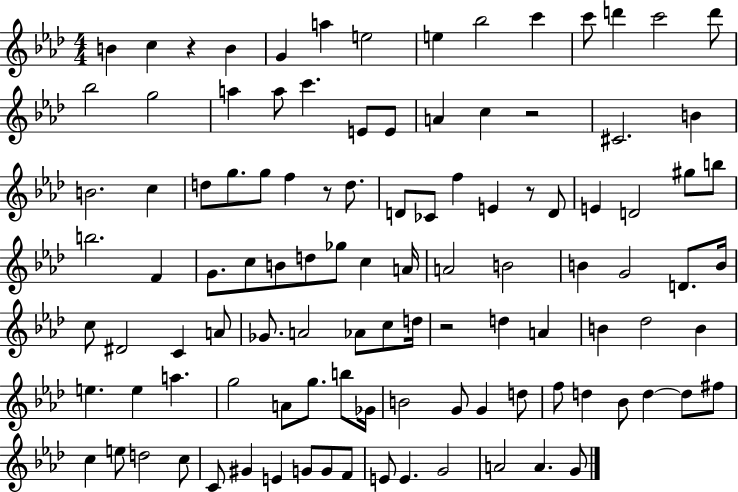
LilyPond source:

{
  \clef treble
  \numericTimeSignature
  \time 4/4
  \key aes \major
  b'4 c''4 r4 b'4 | g'4 a''4 e''2 | e''4 bes''2 c'''4 | c'''8 d'''4 c'''2 d'''8 | \break bes''2 g''2 | a''4 a''8 c'''4. e'8 e'8 | a'4 c''4 r2 | cis'2. b'4 | \break b'2. c''4 | d''8 g''8. g''8 f''4 r8 d''8. | d'8 ces'8 f''4 e'4 r8 d'8 | e'4 d'2 gis''8 b''8 | \break b''2. f'4 | g'8. c''8 b'8 d''8 ges''8 c''4 a'16 | a'2 b'2 | b'4 g'2 d'8. b'16 | \break c''8 dis'2 c'4 a'8 | ges'8. a'2 aes'8 c''8 d''16 | r2 d''4 a'4 | b'4 des''2 b'4 | \break e''4. e''4 a''4. | g''2 a'8 g''8. b''8 ges'16 | b'2 g'8 g'4 d''8 | f''8 d''4 bes'8 d''4~ d''8 fis''8 | \break c''4 e''8 d''2 c''8 | c'8 gis'4 e'4 g'8 g'8 f'8 | e'8 e'4. g'2 | a'2 a'4. g'8 | \break \bar "|."
}